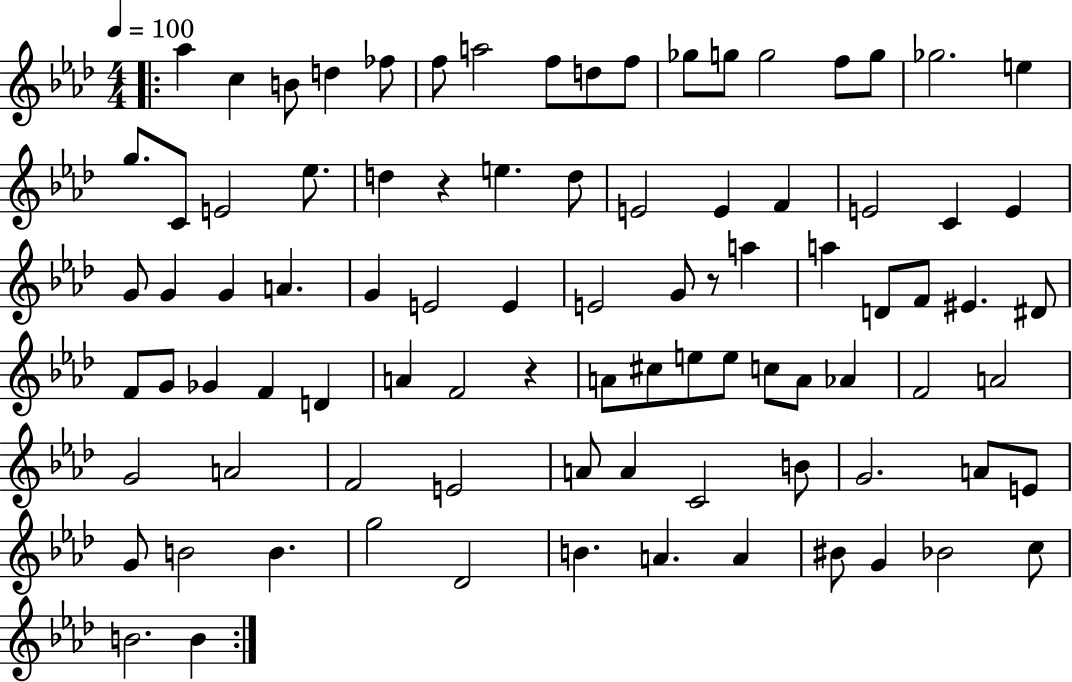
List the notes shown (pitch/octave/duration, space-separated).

Ab5/q C5/q B4/e D5/q Fb5/e F5/e A5/h F5/e D5/e F5/e Gb5/e G5/e G5/h F5/e G5/e Gb5/h. E5/q G5/e. C4/e E4/h Eb5/e. D5/q R/q E5/q. D5/e E4/h E4/q F4/q E4/h C4/q E4/q G4/e G4/q G4/q A4/q. G4/q E4/h E4/q E4/h G4/e R/e A5/q A5/q D4/e F4/e E#4/q. D#4/e F4/e G4/e Gb4/q F4/q D4/q A4/q F4/h R/q A4/e C#5/e E5/e E5/e C5/e A4/e Ab4/q F4/h A4/h G4/h A4/h F4/h E4/h A4/e A4/q C4/h B4/e G4/h. A4/e E4/e G4/e B4/h B4/q. G5/h Db4/h B4/q. A4/q. A4/q B#4/e G4/q Bb4/h C5/e B4/h. B4/q